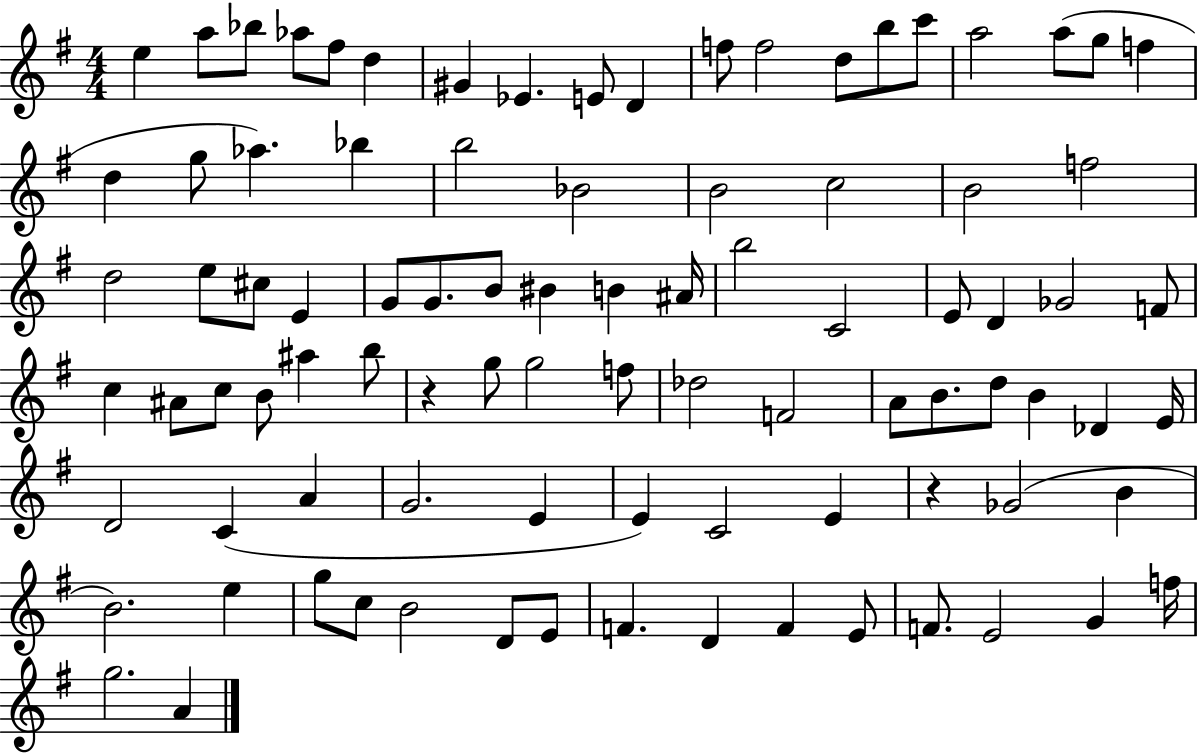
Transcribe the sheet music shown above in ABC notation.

X:1
T:
M:4/4
L:1/8
K:G
e2 a _b _a f d2 | ^G2 _E3 =E D2 | =f =f4 d b c' | a4 (a g =f2 |
d2 g _a3) _b2 | b4 _B4 | B4 c4 | B4 =f4 |
d4 e ^c E2 | G G3/2 B ^B2 =B2 ^A/2 | b4 C4 | E D2 _G4 =F |
c2 ^A c B ^a2 b | z2 g g4 =f | _d4 =F4 | A B3/2 d B2 _D2 E/2 |
D4 (C2 A2 | G6 E2 | E2) C4 E2 | z2 (_G4 B2 |
B6) e2 | g c B4 D E | =F3 D2 =F2 E | =F3/2 E4 G2 =f/2 |
g6 A2 |]